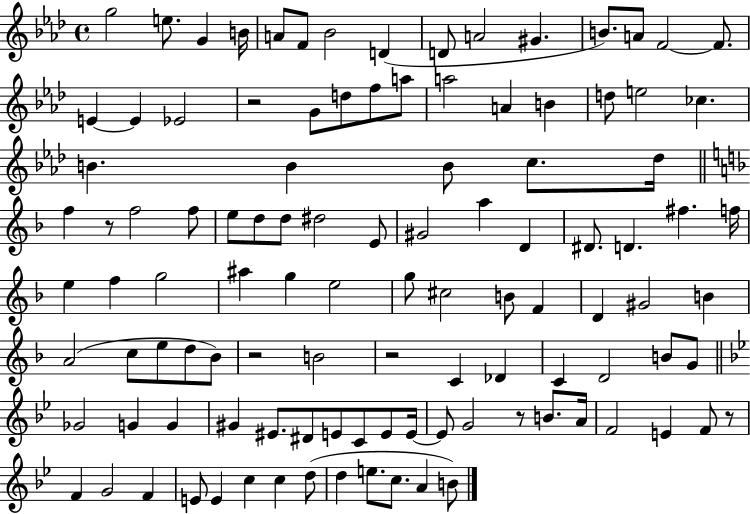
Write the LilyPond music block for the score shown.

{
  \clef treble
  \time 4/4
  \defaultTimeSignature
  \key aes \major
  g''2 e''8. g'4 b'16 | a'8 f'8 bes'2 d'4( | d'8 a'2 gis'4. | b'8.) a'8 f'2~ f'8. | \break e'4~ e'4 ees'2 | r2 g'8 d''8 f''8 a''8 | a''2 a'4 b'4 | d''8 e''2 ces''4. | \break b'4. b'4 b'8 c''8. des''16 | \bar "||" \break \key f \major f''4 r8 f''2 f''8 | e''8 d''8 d''8 dis''2 e'8 | gis'2 a''4 d'4 | dis'8. d'4. fis''4. f''16 | \break e''4 f''4 g''2 | ais''4 g''4 e''2 | g''8 cis''2 b'8 f'4 | d'4 gis'2 b'4 | \break a'2( c''8 e''8 d''8 bes'8) | r2 b'2 | r2 c'4 des'4 | c'4 d'2 b'8 g'8 | \break \bar "||" \break \key bes \major ges'2 g'4 g'4 | gis'4 eis'8. dis'8 e'8 c'8 e'8 e'16~ | e'8 g'2 r8 b'8. a'16 | f'2 e'4 f'8 r8 | \break f'4 g'2 f'4 | e'8 e'4 c''4 c''4 d''8( | d''4 e''8. c''8. a'4 b'8) | \bar "|."
}